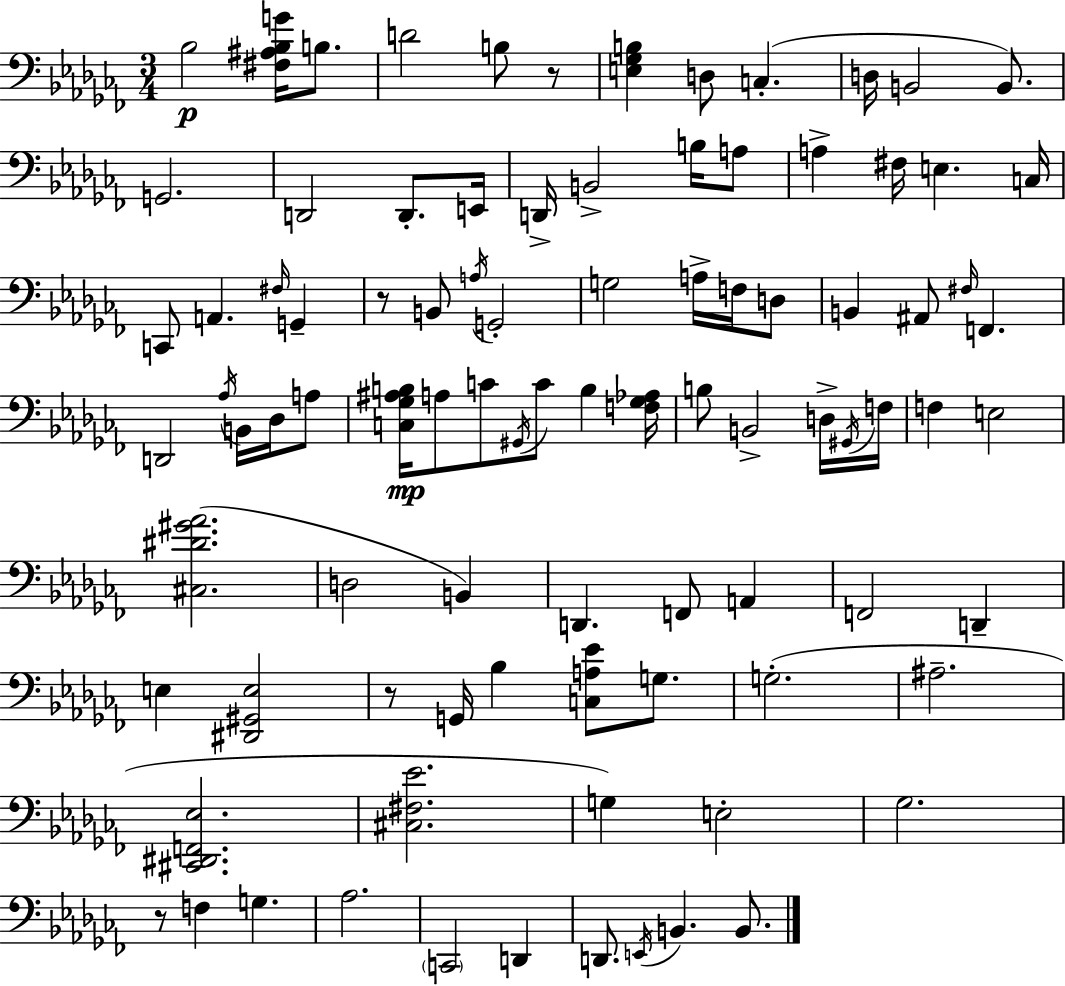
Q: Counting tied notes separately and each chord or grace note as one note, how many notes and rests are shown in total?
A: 91